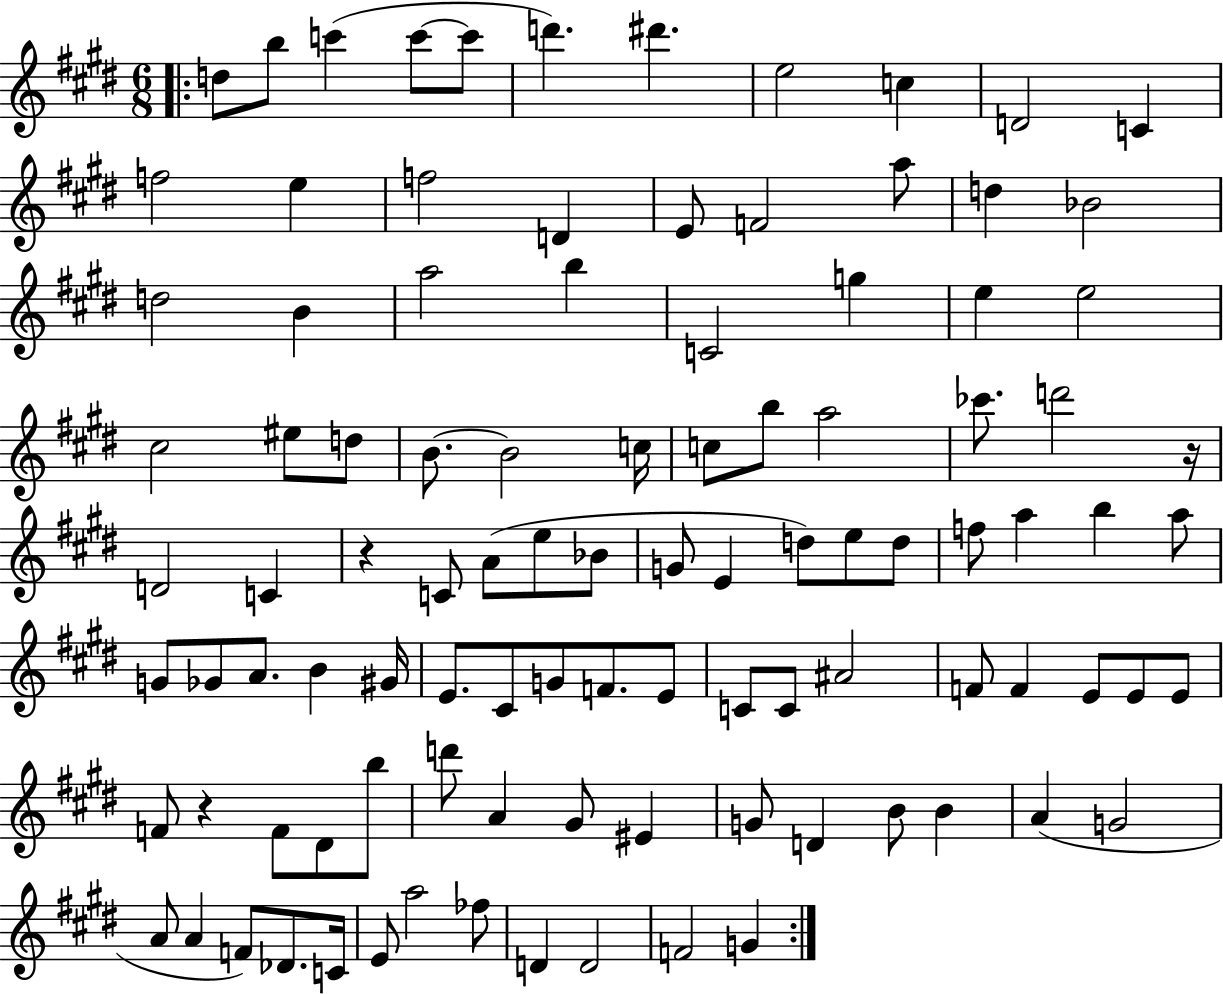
{
  \clef treble
  \numericTimeSignature
  \time 6/8
  \key e \major
  \repeat volta 2 { \bar ".|:" d''8 b''8 c'''4( c'''8~ c'''8 | d'''4.) dis'''4. | e''2 c''4 | d'2 c'4 | \break f''2 e''4 | f''2 d'4 | e'8 f'2 a''8 | d''4 bes'2 | \break d''2 b'4 | a''2 b''4 | c'2 g''4 | e''4 e''2 | \break cis''2 eis''8 d''8 | b'8.~ b'2 c''16 | c''8 b''8 a''2 | ces'''8. d'''2 r16 | \break d'2 c'4 | r4 c'8 a'8( e''8 bes'8 | g'8 e'4 d''8) e''8 d''8 | f''8 a''4 b''4 a''8 | \break g'8 ges'8 a'8. b'4 gis'16 | e'8. cis'8 g'8 f'8. e'8 | c'8 c'8 ais'2 | f'8 f'4 e'8 e'8 e'8 | \break f'8 r4 f'8 dis'8 b''8 | d'''8 a'4 gis'8 eis'4 | g'8 d'4 b'8 b'4 | a'4( g'2 | \break a'8 a'4 f'8) des'8. c'16 | e'8 a''2 fes''8 | d'4 d'2 | f'2 g'4 | \break }
}